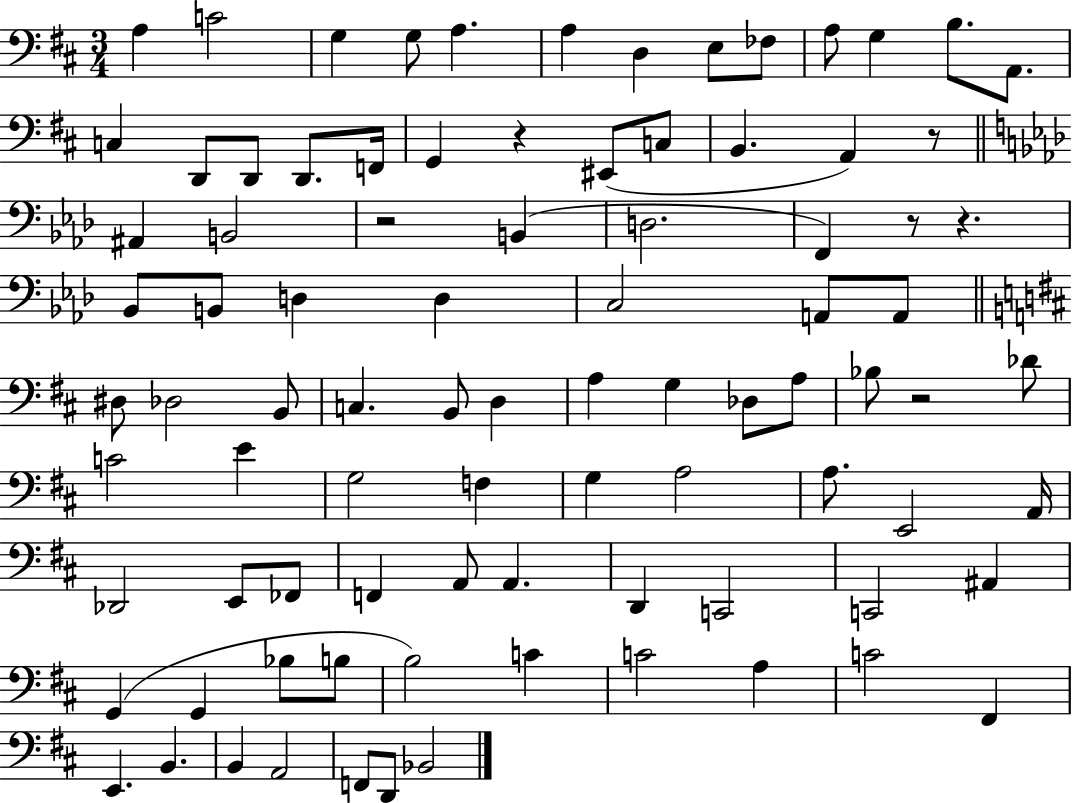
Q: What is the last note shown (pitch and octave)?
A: Bb2